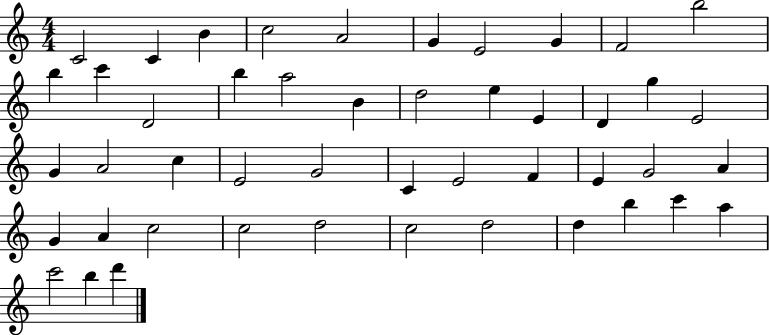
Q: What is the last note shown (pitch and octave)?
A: D6